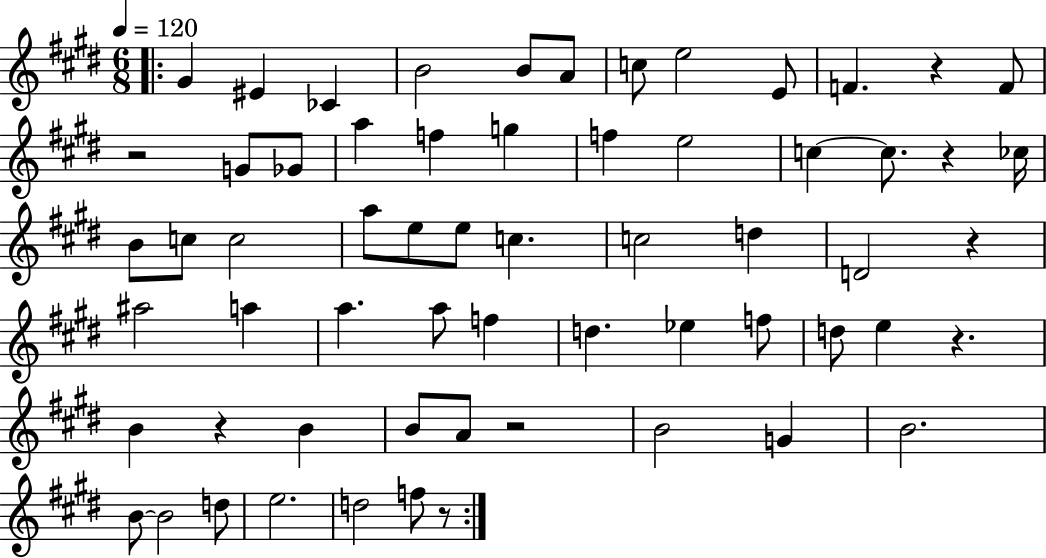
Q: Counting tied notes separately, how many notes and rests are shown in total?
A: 62